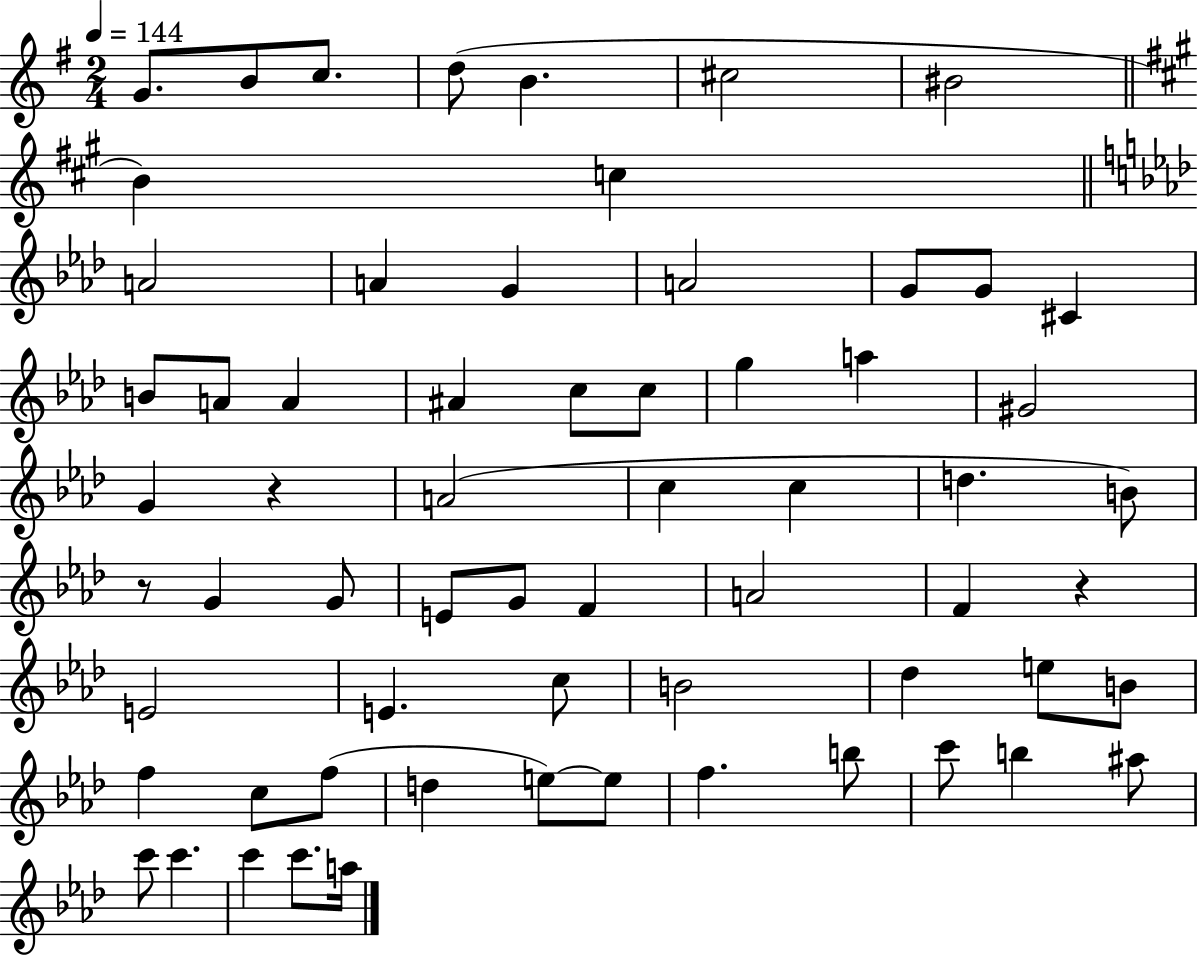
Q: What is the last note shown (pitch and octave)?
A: A5